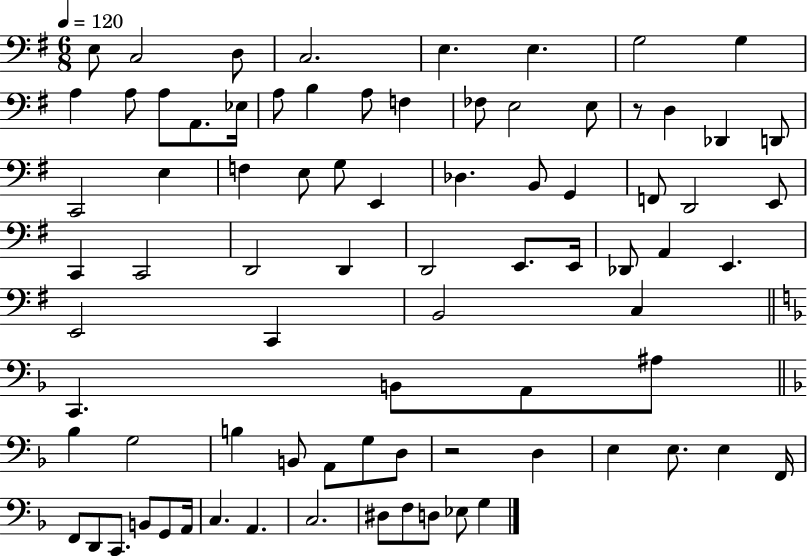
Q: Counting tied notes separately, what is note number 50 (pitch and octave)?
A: C2